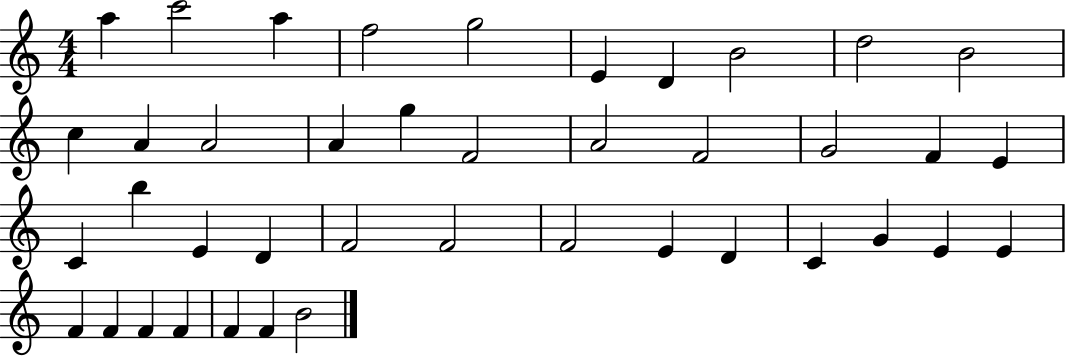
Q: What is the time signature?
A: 4/4